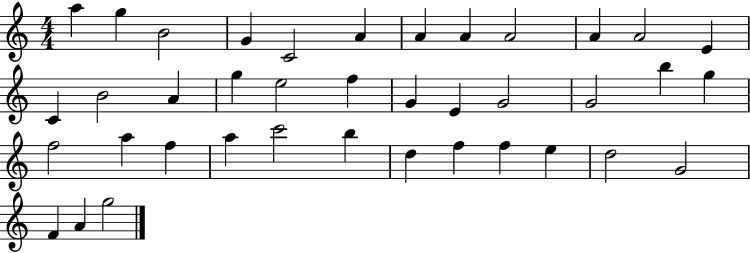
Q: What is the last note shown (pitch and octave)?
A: G5